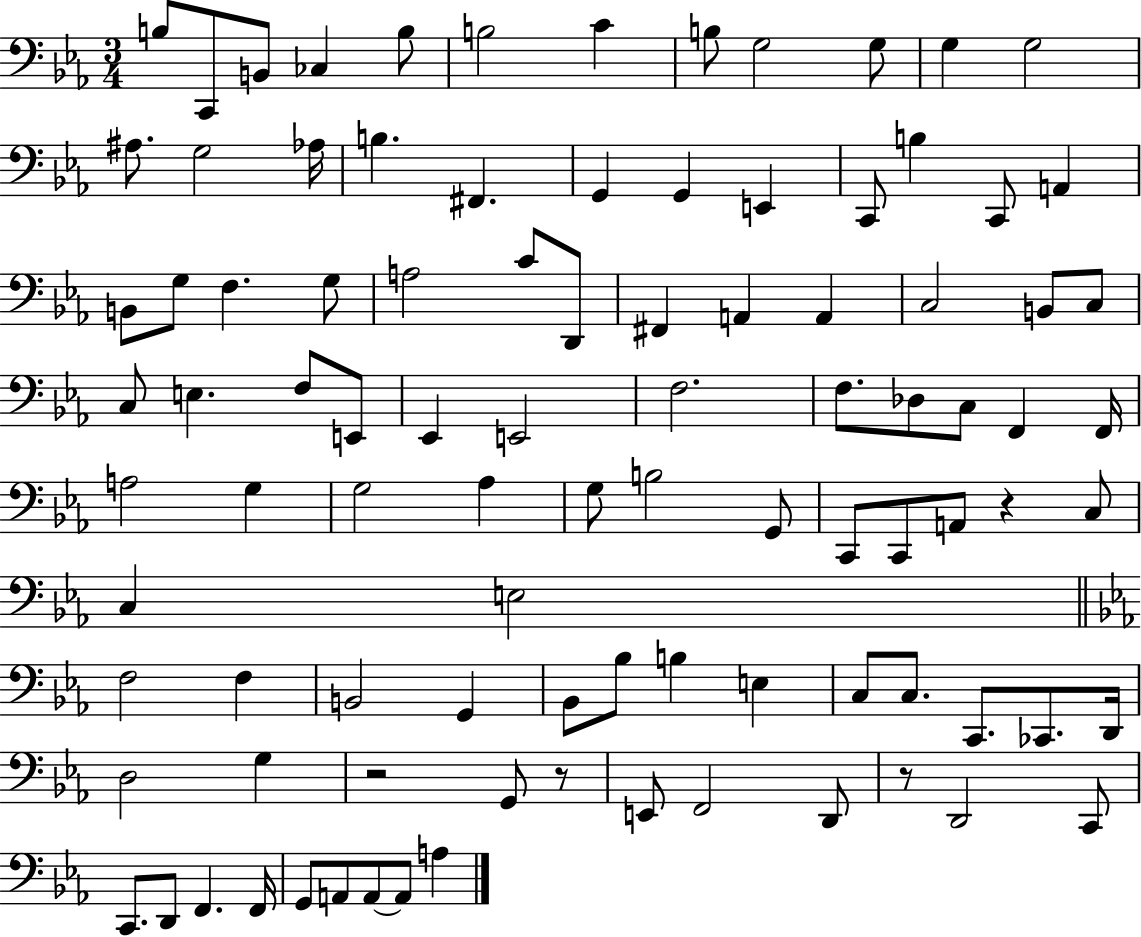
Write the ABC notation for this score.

X:1
T:
M:3/4
L:1/8
K:Eb clef=bass
=B, C,, =B,, _C,2 =B, | =B,4 C2 | =B, G,4 G, | G,2 G,4 |
^A,3/2 G,4 _A,/2 | =B,3 ^F,,3 | G,,2 G,,2 =E,,2 | C,, =B,2 C,, =A,,2 |
=B,, G, F,3 G, | =A,4 C D,, | ^F,,2 =A,,2 =A,,2 | C,4 =B,, C, |
C, =E,3 F, =E,, | E,,2 =E,,4 | F,6 | F,3/2 _D, C, F,,2 F,,/2 |
=A,4 G,2 | G,4 A,2 | G, =B,4 G,, | C,, C,, =A,, z2 C, |
C,2 =E,4 ||
K:Eb clef=bass
F,4 F,2 | =B,,4 G,,2 | B,, B, =B,2 =E,2 | C, C,3/2 C,,3/2 _C,,3/2 D,,/2 |
D,4 G,2 | z4 G,, z | =E,, F,,4 D,, | z D,,4 C,, |
C,,3/2 D,, F,,3 F,,/2 | G,, =A,, =A,,- =A,, =A,2 |]